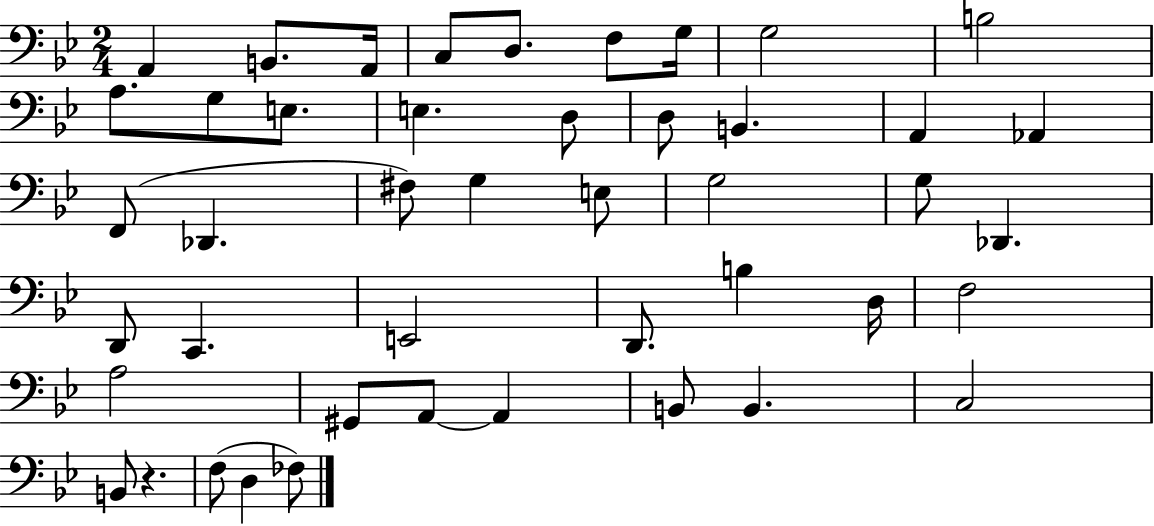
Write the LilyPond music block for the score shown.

{
  \clef bass
  \numericTimeSignature
  \time 2/4
  \key bes \major
  a,4 b,8. a,16 | c8 d8. f8 g16 | g2 | b2 | \break a8. g8 e8. | e4. d8 | d8 b,4. | a,4 aes,4 | \break f,8( des,4. | fis8) g4 e8 | g2 | g8 des,4. | \break d,8 c,4. | e,2 | d,8. b4 d16 | f2 | \break a2 | gis,8 a,8~ a,4 | b,8 b,4. | c2 | \break b,8 r4. | f8( d4 fes8) | \bar "|."
}